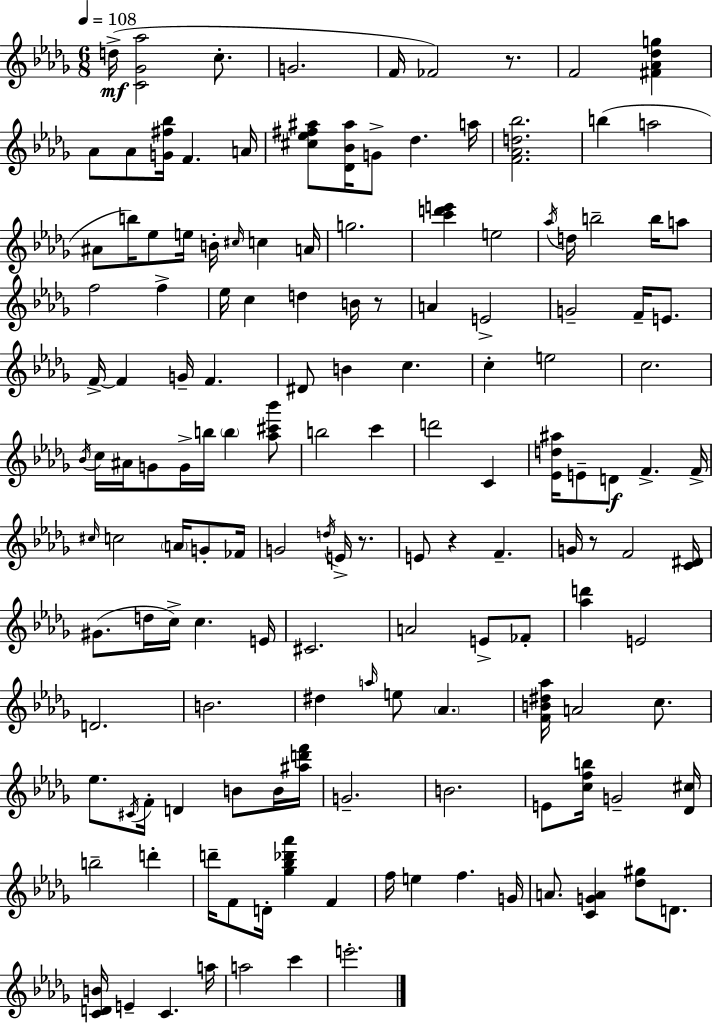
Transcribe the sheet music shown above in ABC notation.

X:1
T:
M:6/8
L:1/8
Q:1/4=108
K:Bbm
(!mf!!accent!=d/2 [CGa]4 .c3/2 | =G6 | F/2 _F4) z3/2 | F4 [^FAd=g]2 |
A A [=G^fb]/2 =F3 =A/2 | [^ce^f^a] [DB^a]/2 !accent!=G d3 =a/2 | [FA=db]6 | (=b2 =a4 |
^A =b/2) e =e/2 .=B/2 {^c/2} =c2 =A/2 | =g6 | [c'=d'=e']2 =e4 | {/a/2} =d/2 !tenuto!=b4 =b/2 =a |
f4 !accent!f2 | e/2 c2 =d2 =B/2 z | =A2 !accent!=E4 | !tenuto!=G4 !tenuto!F/2 =E3/2 |
!accent!F/2- F2 !tenuto!=G/2 F3 | ^D =B2 c3 | .c2 =e4 | c6 |
{/B/2} c/2 ^A/2 =G !accent!=G/2 =b/2 =b2 [_a^c'_b'] | =b4 c'2 | =d'4 C2 | [E=d^a]/2 !tenuto!=E !f!=D !accent!F3 !accent!F/2 |
{^c/2} =c4 =A/2 .=G _F/2 | =G4 {/=d/2} !accent!=E/2 z3/2 | =E z2 !tenuto!F3 | =G/2 z F4 [C^D]/2 |
(^G3/2 =d/2 !accent!c/2) c3 =E/2 | ^C6 | =A4 !accent!=E ._F | [a=d']2 =E4 |
=D6 | =B6 | ^d2 {=a/2} =e _A3 | [F=B^da]/2 =A4 c3/2 |
e3/2 {/^C/2} .F/2 =D2 =B =B/2 [^a=d'f']/2 | !tenuto!=G6 | =B6 | =E [cf=b]/2 !tenuto!=G4 [D^c]/2 |
!tenuto!=b4 .=d'2 | !tenuto!=d'/2 F .=D/2 [gb_d'a']2 F2 | f/2 =e2 f3 =G/2 | =A3/2 [C=G=A]2 [d^g] =D3/2 |
[C=D=B]/2 !tenuto!=E2 C3 =a/2 | =a4 c'2 | .=e'6 |]